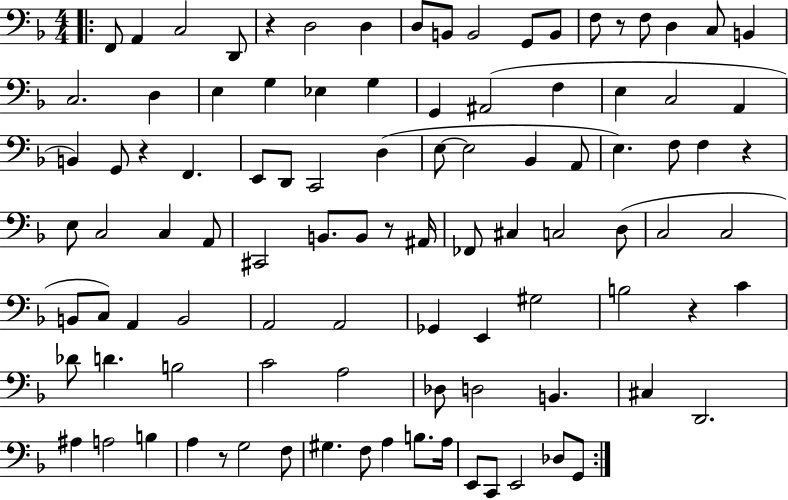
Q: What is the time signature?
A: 4/4